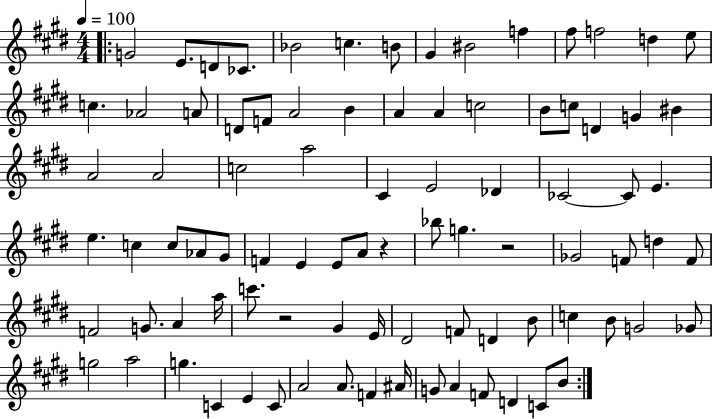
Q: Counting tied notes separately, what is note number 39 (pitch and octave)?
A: E4